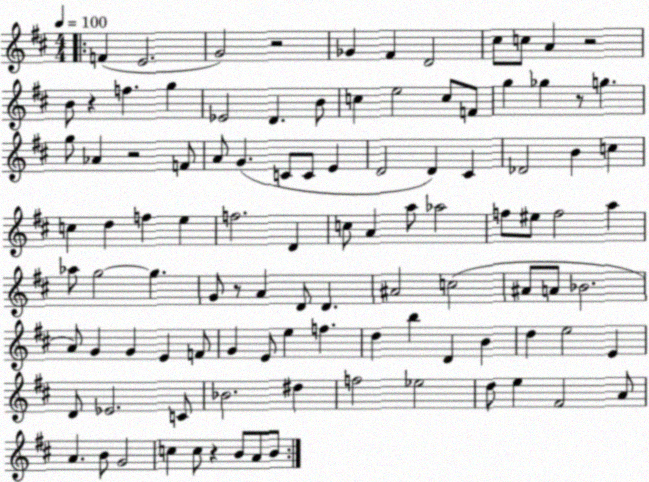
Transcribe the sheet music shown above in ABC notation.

X:1
T:
M:4/4
L:1/8
Q:1/4=100
K:D
|: (=F2 E6 | G4) z4 | _G2 F2 D4 | c =c A2 z4 |
B z2 =f3 g2 | _E4 D3 B | =c2 e4 =c =F | g2 _g2 z =g3 |
g _A2 z4 =F | A (G3 =C =C E2 | D4 D2) C2 | _D4 B2 =c2 |
=c2 d2 =f2 e2 | =f6 D2 | =c A2 a _a4 | =f ^e =f4 a2 |
_a g4- g3 | G z A2 D D3 | ^A4 (=c4 | ^A =A _B6 |
A) G2 G2 E2 =F | G2 E e2 =f3 | d2 b2 D2 B2 | d2 e4 E2 |
D _E6 =C | _B6 ^d2 | =f4 _e4 | d e2 F4 A |
A3 B G4 | =c2 =c z2 B A B :|